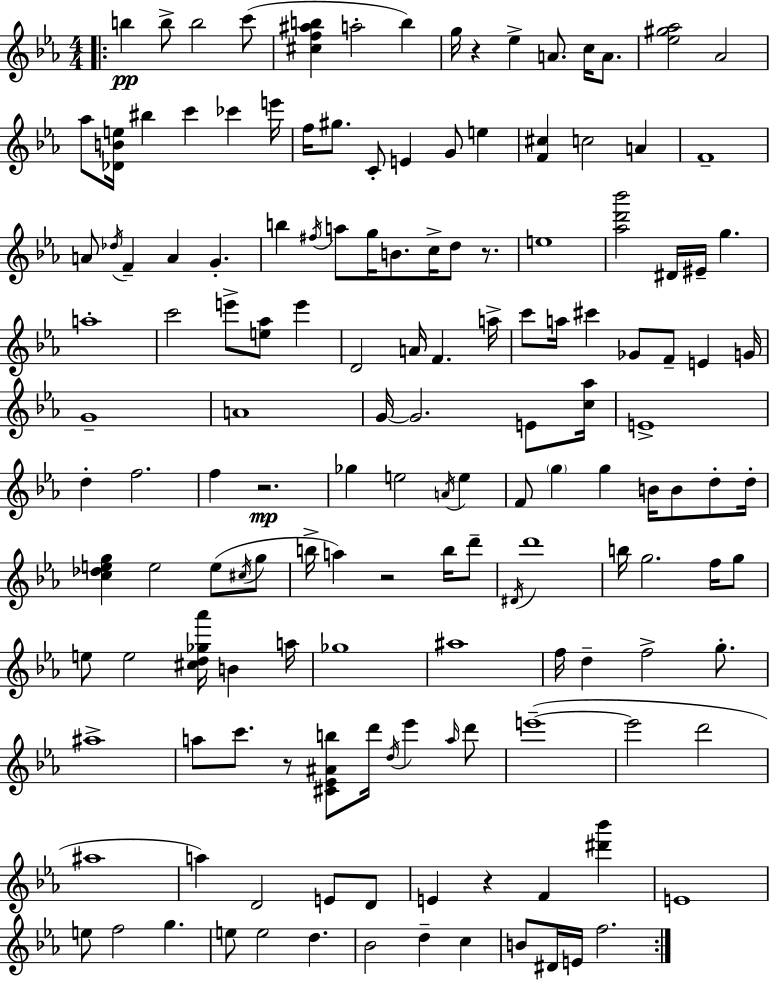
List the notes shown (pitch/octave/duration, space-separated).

B5/q B5/e B5/h C6/e [C#5,F5,A#5,B5]/q A5/h B5/q G5/s R/q Eb5/q A4/e. C5/s A4/e. [Eb5,G#5,Ab5]/h Ab4/h Ab5/e [Db4,B4,E5]/s B#5/q C6/q Cb6/q E6/s F5/s G#5/e. C4/e E4/q G4/e E5/q [F4,C#5]/q C5/h A4/q F4/w A4/e {Db5/s} F4/q A4/q G4/q. B5/q {F#5/s} A5/e G5/s B4/e. C5/s D5/e R/e. E5/w [Ab5,D6,Bb6]/h D#4/s E#4/s G5/q. A5/w C6/h E6/e [E5,Ab5]/e E6/q D4/h A4/s F4/q. A5/s C6/e A5/s C#6/q Gb4/e F4/e E4/q G4/s G4/w A4/w G4/s G4/h. E4/e [C5,Ab5]/s E4/w D5/q F5/h. F5/q R/h. Gb5/q E5/h {A4/s} E5/q F4/e G5/q G5/q B4/s B4/e D5/e D5/s [C5,Db5,E5,G5]/q E5/h E5/e {C#5/s} G5/e B5/s A5/q R/h B5/s D6/e {D#4/s} D6/w B5/s G5/h. F5/s G5/e E5/e E5/h [C#5,D5,Gb5,Ab6]/s B4/q A5/s Gb5/w A#5/w F5/s D5/q F5/h G5/e. A#5/w A5/e C6/e. R/e [C#4,Eb4,A#4,B5]/e D6/s {D5/s} Eb6/q {A5/s} D6/e E6/w E6/h D6/h A#5/w A5/q D4/h E4/e D4/e E4/q R/q F4/q [D#6,Bb6]/q E4/w E5/e F5/h G5/q. E5/e E5/h D5/q. Bb4/h D5/q C5/q B4/e D#4/s E4/s F5/h.